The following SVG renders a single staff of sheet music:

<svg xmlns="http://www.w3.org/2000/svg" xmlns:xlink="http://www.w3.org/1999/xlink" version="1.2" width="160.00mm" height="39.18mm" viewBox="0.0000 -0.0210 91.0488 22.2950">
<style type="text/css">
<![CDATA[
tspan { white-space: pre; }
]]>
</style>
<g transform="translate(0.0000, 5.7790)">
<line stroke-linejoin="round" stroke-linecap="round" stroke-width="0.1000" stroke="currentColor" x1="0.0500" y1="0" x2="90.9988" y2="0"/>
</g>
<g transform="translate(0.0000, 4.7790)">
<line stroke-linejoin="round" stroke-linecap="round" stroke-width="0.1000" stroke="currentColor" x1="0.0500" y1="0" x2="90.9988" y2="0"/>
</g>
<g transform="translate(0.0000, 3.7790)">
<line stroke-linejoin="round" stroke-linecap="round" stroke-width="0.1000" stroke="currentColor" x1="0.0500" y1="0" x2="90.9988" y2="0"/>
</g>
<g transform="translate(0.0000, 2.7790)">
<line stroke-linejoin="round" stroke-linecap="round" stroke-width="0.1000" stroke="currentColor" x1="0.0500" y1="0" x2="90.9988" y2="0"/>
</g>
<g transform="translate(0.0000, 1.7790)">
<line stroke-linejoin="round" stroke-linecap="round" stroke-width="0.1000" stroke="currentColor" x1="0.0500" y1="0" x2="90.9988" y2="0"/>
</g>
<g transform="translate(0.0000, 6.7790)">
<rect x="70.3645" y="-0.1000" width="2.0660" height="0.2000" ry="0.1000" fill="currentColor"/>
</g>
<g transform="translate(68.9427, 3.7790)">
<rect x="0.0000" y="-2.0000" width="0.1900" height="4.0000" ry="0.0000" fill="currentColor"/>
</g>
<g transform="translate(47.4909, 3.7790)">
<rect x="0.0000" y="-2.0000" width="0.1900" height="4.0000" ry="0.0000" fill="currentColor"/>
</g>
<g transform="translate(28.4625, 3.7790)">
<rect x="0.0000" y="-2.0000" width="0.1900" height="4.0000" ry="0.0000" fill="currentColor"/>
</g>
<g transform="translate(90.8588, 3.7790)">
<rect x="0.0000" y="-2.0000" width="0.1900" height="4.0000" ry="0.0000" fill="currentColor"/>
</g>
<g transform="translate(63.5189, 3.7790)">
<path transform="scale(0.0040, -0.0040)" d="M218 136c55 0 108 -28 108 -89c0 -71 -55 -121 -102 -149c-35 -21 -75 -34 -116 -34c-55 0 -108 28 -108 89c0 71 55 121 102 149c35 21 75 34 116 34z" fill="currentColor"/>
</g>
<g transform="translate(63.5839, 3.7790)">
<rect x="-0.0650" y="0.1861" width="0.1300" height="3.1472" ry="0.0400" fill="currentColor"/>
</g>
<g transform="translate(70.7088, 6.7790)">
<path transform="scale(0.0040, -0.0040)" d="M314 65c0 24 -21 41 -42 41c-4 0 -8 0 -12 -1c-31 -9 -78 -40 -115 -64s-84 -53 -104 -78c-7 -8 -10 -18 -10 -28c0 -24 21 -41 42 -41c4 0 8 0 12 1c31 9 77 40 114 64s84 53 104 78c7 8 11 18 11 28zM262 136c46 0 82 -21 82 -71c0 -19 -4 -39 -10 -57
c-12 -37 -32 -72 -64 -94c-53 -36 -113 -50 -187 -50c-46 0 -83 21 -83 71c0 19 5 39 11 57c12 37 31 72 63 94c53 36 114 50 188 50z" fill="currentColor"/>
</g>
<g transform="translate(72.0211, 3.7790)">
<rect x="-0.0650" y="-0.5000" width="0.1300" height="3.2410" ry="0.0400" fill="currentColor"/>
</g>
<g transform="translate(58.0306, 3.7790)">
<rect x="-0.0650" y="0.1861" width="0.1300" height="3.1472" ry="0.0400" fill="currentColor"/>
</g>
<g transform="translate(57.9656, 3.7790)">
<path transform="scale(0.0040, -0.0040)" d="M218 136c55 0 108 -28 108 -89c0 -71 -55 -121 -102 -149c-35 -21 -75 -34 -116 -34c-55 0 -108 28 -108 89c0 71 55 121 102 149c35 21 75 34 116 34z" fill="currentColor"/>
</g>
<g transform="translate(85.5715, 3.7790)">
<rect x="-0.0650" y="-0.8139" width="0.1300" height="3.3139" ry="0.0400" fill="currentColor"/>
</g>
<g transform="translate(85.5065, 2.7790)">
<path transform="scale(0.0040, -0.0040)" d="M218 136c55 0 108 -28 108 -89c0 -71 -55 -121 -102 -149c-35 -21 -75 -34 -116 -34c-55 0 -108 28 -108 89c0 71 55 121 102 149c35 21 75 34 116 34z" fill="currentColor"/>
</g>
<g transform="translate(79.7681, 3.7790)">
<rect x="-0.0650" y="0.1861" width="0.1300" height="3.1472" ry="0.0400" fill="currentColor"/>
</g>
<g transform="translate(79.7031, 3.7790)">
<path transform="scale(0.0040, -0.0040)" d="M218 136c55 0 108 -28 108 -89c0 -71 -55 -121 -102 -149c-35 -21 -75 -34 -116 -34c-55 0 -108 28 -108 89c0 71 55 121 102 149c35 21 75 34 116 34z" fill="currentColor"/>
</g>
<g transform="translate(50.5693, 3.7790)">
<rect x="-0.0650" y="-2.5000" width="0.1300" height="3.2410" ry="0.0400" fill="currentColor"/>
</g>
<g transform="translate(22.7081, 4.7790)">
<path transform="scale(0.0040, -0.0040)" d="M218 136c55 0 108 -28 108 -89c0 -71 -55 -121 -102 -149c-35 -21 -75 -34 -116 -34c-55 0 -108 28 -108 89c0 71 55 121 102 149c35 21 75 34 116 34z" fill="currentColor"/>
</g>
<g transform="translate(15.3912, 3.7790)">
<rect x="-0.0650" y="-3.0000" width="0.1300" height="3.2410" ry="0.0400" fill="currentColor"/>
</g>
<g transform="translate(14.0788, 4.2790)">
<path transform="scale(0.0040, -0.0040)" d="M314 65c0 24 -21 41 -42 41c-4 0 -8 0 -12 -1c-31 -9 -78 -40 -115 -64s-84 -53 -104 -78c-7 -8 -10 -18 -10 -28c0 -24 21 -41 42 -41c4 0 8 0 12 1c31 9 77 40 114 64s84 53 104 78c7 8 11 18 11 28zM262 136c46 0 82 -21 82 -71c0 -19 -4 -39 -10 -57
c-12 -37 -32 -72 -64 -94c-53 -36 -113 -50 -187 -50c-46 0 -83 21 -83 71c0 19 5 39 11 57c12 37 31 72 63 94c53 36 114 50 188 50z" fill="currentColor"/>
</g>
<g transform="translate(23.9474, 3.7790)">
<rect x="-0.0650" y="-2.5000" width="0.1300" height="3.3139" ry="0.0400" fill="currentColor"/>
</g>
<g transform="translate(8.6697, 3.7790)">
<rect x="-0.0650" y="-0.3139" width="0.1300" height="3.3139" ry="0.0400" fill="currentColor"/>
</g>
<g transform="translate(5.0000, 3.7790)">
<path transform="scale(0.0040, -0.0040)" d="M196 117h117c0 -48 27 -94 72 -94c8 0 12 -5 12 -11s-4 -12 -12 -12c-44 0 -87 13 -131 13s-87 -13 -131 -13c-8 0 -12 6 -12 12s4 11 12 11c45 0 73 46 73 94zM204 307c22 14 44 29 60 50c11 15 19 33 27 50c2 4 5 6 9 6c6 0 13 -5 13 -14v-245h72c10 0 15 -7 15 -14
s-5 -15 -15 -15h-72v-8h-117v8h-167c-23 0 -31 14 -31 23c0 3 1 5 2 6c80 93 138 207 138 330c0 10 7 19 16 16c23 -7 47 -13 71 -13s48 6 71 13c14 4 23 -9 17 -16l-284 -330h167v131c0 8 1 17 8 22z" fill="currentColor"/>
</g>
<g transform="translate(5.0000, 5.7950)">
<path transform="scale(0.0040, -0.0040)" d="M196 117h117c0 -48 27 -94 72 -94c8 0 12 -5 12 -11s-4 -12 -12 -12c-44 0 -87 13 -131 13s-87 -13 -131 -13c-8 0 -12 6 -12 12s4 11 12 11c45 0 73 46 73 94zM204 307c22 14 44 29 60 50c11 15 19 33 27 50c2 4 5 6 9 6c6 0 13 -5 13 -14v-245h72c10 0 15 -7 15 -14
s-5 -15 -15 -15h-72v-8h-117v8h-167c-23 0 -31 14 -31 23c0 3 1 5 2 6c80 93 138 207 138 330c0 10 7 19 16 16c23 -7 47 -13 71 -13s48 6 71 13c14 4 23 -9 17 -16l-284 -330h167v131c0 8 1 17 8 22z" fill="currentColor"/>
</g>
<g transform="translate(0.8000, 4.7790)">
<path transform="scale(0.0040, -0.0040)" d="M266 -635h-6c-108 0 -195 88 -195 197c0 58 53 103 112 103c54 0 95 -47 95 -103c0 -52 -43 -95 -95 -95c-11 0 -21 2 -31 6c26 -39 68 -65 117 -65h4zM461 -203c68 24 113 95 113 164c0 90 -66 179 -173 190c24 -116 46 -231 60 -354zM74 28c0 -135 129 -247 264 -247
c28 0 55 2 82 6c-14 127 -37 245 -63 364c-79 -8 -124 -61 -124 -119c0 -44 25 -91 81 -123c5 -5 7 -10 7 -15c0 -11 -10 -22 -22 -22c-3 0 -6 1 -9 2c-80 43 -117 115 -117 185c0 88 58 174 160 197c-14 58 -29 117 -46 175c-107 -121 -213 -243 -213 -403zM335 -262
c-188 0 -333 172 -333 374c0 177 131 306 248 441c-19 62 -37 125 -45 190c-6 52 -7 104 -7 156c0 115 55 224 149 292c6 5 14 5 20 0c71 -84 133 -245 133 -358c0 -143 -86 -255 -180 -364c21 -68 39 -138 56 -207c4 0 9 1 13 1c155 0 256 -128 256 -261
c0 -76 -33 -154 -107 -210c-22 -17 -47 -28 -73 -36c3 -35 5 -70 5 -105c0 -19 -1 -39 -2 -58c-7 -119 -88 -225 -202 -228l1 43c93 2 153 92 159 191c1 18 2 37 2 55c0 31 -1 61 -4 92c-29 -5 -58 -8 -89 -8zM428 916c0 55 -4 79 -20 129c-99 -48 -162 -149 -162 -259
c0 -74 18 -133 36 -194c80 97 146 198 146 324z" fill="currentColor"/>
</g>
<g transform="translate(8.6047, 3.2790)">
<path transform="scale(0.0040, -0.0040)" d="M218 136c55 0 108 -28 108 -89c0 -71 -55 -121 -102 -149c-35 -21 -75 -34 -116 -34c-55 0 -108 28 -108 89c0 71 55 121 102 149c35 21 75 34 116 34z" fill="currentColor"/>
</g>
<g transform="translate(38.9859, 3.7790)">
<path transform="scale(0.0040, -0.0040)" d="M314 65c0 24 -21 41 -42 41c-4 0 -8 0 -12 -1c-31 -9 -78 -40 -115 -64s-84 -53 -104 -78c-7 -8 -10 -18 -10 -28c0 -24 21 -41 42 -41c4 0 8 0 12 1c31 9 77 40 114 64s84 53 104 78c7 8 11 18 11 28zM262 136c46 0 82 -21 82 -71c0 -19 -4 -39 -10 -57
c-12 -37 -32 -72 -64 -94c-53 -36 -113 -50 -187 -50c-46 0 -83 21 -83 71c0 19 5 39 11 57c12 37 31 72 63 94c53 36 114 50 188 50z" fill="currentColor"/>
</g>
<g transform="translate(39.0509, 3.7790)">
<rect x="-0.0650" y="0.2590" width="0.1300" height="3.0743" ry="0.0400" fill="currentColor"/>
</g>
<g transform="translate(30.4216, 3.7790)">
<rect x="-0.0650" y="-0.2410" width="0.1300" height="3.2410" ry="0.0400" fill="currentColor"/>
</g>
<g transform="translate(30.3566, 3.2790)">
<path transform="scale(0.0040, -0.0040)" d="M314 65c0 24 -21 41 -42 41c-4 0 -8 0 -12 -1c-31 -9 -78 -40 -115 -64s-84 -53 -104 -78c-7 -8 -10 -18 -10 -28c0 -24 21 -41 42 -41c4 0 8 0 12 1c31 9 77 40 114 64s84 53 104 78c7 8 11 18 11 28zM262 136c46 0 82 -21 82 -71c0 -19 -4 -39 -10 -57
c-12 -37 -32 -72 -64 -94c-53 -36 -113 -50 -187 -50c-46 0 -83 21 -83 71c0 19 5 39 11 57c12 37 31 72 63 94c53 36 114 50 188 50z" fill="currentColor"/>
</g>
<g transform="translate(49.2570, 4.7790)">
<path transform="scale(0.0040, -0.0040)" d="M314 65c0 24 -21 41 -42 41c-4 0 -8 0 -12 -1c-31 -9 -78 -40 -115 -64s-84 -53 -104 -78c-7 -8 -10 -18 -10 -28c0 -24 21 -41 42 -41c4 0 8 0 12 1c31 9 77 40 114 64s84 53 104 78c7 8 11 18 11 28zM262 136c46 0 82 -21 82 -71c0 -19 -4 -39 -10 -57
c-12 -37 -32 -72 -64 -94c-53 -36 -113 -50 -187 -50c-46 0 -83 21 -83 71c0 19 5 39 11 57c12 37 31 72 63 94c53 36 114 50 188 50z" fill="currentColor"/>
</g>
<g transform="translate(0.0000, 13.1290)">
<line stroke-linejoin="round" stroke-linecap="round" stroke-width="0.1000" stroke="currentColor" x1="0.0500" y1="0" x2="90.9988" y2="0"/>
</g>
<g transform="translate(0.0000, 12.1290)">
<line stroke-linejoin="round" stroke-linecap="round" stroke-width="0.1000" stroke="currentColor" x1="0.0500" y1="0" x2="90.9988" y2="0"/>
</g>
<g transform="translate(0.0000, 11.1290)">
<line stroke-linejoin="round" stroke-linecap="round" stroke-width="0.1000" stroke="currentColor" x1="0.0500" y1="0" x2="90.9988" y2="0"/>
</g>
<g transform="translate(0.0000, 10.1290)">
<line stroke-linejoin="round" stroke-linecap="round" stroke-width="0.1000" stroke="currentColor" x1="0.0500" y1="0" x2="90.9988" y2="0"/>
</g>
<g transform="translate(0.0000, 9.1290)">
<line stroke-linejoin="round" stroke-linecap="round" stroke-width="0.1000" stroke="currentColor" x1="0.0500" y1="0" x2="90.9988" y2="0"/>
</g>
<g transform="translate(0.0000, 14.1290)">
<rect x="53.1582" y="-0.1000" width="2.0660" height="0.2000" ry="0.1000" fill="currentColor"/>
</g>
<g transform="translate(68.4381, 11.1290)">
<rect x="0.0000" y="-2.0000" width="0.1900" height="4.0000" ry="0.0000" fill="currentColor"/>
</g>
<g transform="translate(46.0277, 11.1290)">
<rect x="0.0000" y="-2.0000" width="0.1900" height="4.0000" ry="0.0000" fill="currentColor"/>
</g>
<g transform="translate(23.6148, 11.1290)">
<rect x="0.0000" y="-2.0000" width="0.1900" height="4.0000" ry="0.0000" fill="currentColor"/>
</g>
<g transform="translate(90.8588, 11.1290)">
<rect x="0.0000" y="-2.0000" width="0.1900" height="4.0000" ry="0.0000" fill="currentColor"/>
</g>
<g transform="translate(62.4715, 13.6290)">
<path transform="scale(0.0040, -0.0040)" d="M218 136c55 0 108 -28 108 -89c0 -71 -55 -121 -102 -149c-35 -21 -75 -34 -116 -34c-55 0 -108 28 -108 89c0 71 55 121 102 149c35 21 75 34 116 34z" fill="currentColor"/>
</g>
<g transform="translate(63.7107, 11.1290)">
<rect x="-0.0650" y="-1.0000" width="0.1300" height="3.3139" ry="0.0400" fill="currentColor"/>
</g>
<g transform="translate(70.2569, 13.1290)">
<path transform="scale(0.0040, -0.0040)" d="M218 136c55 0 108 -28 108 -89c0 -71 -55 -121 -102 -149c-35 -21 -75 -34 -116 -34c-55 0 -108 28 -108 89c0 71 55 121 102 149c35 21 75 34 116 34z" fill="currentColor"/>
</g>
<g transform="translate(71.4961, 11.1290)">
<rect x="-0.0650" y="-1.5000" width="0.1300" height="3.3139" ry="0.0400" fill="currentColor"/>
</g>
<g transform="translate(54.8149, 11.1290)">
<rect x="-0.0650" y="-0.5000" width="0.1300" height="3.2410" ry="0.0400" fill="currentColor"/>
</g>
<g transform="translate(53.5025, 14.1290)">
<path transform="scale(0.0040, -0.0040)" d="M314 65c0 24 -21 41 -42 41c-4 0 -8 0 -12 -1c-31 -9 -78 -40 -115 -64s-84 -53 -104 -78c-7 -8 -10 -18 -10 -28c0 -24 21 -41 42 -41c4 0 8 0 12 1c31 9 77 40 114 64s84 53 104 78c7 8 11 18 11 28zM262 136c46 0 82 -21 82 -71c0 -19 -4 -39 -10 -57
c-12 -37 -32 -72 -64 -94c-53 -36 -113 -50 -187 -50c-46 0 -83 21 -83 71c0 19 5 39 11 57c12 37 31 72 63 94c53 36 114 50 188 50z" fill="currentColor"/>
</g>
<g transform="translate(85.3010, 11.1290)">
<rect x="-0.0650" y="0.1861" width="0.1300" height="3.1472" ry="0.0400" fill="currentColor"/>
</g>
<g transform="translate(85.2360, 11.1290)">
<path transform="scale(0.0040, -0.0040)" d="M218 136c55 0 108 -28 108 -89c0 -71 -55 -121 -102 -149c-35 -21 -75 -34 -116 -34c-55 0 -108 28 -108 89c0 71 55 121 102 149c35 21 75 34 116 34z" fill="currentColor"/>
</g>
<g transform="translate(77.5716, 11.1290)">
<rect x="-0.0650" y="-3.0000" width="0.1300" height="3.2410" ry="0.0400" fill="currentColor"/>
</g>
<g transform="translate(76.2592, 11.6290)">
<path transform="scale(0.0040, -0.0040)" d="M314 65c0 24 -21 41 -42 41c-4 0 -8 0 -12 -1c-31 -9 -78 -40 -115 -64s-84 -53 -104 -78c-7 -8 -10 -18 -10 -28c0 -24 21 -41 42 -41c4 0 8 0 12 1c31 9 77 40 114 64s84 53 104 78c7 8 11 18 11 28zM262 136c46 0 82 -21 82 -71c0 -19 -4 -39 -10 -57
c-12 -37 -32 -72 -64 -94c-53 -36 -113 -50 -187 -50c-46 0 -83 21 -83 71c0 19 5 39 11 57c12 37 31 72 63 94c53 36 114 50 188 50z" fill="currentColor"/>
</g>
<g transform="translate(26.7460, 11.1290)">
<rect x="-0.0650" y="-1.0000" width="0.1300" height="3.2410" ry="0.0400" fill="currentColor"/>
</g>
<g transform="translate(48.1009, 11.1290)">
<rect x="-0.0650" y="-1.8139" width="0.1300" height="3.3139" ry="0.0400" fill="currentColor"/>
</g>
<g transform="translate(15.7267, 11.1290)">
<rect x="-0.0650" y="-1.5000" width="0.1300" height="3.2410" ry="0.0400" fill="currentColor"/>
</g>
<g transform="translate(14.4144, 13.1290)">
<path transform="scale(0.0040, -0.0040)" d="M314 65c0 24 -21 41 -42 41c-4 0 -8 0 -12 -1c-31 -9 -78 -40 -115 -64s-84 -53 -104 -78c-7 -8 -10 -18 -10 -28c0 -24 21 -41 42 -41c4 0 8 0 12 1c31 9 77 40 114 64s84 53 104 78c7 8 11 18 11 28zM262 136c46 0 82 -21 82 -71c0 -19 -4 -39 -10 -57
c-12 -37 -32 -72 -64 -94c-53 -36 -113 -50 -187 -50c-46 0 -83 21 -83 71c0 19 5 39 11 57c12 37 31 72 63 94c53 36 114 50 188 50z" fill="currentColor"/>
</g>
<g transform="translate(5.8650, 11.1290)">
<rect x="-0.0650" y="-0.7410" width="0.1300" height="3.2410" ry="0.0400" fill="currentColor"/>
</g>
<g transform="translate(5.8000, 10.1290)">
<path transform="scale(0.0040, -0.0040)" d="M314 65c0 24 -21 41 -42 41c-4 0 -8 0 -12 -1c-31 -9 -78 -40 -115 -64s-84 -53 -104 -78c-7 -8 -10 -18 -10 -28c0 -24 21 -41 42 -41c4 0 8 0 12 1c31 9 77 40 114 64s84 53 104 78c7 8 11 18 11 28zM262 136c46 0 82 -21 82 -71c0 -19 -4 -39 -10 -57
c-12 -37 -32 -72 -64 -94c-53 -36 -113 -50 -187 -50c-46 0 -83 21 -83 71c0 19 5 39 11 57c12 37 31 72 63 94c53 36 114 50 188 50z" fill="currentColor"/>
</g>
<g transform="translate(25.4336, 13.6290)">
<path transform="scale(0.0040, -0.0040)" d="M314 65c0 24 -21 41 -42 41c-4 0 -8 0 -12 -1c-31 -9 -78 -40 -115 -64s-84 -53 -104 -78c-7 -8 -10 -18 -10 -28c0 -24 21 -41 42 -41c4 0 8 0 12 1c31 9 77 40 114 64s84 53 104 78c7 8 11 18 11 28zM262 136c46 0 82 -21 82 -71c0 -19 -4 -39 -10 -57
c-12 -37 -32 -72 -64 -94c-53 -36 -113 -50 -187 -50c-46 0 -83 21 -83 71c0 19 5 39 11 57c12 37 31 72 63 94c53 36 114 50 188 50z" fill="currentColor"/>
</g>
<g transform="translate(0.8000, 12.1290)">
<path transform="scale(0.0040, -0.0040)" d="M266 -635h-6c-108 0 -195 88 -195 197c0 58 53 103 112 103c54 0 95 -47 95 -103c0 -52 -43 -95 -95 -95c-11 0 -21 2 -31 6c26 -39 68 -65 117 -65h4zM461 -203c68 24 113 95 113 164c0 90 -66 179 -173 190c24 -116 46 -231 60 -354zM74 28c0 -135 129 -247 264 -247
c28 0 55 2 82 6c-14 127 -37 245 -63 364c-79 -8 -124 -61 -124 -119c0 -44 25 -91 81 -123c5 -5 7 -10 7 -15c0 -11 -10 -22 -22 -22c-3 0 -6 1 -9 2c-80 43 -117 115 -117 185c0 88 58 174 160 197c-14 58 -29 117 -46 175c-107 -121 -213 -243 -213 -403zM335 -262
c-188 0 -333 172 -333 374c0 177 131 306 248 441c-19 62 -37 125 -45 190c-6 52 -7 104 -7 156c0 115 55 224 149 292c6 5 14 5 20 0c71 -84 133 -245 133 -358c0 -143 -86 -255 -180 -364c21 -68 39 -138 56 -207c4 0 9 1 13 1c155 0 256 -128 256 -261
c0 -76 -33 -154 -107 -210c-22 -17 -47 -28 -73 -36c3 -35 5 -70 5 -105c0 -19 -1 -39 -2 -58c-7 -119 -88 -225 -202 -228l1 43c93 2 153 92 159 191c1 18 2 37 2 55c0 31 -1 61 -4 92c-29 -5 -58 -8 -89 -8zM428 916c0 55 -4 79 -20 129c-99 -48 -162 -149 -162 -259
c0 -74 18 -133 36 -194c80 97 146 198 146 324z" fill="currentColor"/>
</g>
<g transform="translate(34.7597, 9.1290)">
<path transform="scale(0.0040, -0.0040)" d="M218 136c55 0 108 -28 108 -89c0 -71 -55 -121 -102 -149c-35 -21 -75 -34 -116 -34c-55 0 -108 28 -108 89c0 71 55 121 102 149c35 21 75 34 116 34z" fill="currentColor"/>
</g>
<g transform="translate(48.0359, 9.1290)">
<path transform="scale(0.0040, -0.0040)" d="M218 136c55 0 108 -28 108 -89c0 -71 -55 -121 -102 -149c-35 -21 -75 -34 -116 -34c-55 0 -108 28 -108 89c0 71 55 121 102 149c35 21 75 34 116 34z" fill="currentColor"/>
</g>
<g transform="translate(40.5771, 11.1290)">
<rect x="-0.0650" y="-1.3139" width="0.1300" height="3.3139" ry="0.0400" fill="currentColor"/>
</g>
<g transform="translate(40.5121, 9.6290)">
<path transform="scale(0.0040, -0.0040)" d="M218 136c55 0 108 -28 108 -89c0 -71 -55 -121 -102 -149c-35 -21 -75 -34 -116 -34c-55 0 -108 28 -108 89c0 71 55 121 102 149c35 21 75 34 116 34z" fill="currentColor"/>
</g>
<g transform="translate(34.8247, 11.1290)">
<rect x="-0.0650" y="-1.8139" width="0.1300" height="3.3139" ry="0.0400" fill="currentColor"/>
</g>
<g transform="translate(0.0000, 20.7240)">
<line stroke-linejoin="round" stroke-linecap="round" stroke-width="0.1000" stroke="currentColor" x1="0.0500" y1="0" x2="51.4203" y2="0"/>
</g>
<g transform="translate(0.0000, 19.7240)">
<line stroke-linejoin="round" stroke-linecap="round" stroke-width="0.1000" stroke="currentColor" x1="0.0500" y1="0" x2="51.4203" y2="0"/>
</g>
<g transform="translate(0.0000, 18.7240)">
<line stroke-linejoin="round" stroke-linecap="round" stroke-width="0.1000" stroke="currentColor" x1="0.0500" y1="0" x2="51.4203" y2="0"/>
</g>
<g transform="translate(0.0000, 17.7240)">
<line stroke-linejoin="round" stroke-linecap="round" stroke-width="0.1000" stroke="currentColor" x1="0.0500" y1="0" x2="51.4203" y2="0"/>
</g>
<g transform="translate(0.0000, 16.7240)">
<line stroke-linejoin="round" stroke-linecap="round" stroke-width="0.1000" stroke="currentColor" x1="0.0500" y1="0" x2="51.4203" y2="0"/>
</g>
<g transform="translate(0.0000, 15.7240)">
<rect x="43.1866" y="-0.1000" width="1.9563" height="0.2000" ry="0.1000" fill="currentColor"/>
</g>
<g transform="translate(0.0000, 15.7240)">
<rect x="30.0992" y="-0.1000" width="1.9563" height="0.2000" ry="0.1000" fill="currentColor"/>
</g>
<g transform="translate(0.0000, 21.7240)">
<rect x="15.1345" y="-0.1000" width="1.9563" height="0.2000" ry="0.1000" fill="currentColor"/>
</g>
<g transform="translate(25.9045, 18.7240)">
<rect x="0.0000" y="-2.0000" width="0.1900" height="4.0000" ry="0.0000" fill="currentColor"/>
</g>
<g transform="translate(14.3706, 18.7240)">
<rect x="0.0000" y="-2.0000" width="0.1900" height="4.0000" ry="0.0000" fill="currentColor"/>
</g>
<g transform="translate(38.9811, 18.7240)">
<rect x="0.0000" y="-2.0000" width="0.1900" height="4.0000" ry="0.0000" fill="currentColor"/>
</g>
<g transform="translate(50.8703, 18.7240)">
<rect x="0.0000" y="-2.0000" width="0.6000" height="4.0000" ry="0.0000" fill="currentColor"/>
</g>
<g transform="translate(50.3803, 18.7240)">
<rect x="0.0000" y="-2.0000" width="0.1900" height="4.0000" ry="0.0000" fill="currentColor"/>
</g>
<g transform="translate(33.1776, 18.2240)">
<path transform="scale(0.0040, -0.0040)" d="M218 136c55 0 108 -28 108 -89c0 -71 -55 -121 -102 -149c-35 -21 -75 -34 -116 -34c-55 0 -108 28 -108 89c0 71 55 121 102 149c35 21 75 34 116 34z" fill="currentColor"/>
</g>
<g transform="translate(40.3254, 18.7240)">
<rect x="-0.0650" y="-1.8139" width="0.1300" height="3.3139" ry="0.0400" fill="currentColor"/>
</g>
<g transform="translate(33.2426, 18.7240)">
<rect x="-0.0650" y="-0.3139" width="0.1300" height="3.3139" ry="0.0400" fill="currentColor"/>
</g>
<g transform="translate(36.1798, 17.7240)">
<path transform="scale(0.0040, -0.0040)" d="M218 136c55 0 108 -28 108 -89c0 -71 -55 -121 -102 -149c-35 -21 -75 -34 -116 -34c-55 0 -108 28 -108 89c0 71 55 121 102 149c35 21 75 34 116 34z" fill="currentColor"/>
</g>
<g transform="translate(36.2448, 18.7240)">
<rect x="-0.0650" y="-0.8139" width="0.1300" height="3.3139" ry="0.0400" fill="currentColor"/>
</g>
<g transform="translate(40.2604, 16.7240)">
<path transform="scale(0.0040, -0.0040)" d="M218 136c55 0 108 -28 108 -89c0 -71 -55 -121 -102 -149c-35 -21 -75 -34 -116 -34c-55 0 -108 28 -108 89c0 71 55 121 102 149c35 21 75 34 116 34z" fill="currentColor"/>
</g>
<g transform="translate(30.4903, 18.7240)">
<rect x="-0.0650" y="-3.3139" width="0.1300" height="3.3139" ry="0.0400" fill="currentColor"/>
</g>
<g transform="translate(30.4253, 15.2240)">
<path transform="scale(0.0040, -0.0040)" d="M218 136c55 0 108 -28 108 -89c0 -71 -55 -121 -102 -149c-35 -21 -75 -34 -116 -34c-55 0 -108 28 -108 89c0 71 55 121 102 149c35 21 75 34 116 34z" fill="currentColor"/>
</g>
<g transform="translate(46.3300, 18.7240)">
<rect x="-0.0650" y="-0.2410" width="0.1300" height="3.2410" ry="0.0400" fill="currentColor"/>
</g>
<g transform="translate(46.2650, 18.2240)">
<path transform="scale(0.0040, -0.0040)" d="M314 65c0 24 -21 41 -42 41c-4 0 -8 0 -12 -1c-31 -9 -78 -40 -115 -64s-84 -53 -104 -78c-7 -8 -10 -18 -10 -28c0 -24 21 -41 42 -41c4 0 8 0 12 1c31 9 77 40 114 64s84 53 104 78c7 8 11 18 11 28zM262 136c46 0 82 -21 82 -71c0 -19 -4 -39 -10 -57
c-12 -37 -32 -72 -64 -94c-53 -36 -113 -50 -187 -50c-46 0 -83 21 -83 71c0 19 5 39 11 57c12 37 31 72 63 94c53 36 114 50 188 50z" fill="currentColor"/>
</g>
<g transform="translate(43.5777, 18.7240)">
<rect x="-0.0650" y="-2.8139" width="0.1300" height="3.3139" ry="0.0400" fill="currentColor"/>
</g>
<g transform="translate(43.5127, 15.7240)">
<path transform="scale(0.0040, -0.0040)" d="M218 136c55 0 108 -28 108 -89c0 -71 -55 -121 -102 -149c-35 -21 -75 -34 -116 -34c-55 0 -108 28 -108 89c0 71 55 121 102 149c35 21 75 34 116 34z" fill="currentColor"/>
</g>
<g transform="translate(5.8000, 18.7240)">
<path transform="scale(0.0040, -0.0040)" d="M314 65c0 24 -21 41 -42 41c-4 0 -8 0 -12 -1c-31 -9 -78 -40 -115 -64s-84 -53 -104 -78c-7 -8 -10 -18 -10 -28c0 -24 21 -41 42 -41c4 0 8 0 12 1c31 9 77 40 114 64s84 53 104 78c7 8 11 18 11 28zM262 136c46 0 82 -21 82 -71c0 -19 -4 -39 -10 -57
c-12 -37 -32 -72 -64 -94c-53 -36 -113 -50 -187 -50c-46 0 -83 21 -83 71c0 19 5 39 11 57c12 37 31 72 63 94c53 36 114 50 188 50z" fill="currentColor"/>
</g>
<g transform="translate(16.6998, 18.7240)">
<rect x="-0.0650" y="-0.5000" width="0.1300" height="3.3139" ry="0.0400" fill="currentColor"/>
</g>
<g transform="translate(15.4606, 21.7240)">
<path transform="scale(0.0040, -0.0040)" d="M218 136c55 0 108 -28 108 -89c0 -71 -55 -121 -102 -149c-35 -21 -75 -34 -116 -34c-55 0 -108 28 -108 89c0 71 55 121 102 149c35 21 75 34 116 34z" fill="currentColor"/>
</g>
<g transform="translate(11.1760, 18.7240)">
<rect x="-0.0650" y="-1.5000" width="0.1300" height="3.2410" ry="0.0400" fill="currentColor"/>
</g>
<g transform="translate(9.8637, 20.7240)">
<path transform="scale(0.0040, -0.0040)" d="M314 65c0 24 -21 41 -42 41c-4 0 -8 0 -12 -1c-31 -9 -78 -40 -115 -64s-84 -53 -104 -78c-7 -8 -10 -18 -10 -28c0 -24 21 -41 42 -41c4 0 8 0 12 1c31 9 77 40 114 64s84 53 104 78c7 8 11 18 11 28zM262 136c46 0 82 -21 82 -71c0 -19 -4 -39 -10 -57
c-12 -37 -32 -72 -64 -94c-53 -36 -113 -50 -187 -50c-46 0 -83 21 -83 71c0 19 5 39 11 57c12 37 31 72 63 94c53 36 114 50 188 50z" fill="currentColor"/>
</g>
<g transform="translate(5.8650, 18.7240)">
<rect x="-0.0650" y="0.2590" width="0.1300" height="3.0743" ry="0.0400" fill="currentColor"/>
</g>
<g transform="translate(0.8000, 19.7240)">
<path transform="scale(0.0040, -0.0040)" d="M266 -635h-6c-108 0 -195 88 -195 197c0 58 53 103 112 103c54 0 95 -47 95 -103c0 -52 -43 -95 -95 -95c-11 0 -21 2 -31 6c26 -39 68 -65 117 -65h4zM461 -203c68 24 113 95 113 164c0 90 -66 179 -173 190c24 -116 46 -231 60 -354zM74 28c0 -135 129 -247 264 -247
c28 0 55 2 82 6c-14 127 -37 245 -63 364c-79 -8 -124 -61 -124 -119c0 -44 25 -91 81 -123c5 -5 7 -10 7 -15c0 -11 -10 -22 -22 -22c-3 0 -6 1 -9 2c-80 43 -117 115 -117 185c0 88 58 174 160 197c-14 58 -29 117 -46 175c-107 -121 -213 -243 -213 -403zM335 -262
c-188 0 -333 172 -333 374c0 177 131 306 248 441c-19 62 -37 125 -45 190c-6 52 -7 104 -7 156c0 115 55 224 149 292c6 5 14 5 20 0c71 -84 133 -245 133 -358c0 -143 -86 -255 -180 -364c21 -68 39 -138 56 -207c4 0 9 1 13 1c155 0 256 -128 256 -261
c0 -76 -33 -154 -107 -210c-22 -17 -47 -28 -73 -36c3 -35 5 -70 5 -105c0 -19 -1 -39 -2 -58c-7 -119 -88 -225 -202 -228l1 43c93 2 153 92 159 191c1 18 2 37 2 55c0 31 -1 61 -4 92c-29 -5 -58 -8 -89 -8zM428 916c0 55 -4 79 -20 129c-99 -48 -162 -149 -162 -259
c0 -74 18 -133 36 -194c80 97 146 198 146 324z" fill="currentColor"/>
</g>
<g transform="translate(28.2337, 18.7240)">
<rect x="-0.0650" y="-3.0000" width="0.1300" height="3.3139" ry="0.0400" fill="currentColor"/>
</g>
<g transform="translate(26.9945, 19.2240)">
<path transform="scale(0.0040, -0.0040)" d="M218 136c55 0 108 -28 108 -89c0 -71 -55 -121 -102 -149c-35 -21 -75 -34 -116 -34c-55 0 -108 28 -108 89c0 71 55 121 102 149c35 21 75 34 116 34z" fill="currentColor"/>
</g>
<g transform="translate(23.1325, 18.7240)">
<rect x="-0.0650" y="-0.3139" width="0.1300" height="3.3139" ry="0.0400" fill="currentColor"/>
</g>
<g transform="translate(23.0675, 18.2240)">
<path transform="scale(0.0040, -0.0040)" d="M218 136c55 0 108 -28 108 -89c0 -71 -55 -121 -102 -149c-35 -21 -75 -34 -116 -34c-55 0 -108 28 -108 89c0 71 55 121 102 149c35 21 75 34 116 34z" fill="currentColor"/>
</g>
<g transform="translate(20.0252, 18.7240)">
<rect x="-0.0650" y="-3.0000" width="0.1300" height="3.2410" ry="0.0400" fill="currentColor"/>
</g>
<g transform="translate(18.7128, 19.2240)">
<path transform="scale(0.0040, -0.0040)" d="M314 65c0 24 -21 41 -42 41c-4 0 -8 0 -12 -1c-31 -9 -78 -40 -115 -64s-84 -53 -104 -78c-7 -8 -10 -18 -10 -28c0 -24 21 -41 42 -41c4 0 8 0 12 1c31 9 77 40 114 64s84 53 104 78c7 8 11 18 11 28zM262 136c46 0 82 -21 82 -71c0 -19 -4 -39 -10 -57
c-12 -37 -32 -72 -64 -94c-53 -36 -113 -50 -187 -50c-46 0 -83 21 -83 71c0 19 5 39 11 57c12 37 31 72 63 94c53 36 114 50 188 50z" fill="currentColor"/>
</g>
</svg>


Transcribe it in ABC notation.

X:1
T:
M:4/4
L:1/8
K:C
c2 A4 G2 | c4 B4 | G4 B2 B2 | C4 B2 d2 |
d4 E4 | D4 f2 e2 | f2 C4 D2 | E2 A4 B2 |
B4 E4 | C2 A4 c2 | A2 b2 c2 d2 | f2 a2 c4 |]